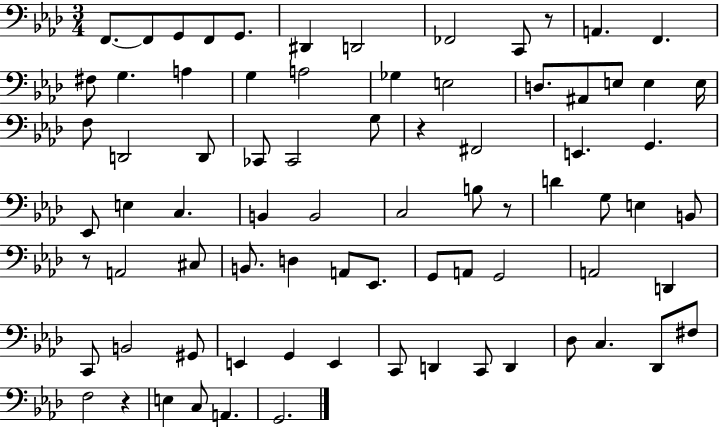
X:1
T:
M:3/4
L:1/8
K:Ab clef=bass
F,,3/2- F,, G,, F,, G,,3/2 | ^D,,2 =D,,4 | _F,,4 C,, z | =A,,3 F,,3 |
^F, G,3 =A,2 | G,2 =A,4 | _G,2 =E,4 | =D,3/2 ^A,, =E, =E,2 =E,/2 |
F, =D,,4 =D,, | _C,, _C,,4 G, | z2 ^F,,4 | =E,,3 G,,3 |
E,, =E,2 C,3 | =B,,2 =B,,4 | C,4 =B, z | =D2 G, =E,2 =B,, |
z =A,,4 ^C, | =B,,3/2 =D,2 =A,, E,,3/2 | G,, =A,, G,,4 | =A,,4 =D,,2 |
C,, =B,,4 ^G,, | =E,,2 G,,2 =E,,2 | C,, =D,,2 C,, =D,,2 | D, C,3 D,, ^F, |
F,4 z2 | =E,2 C, =A,,3 | G,,6 |]